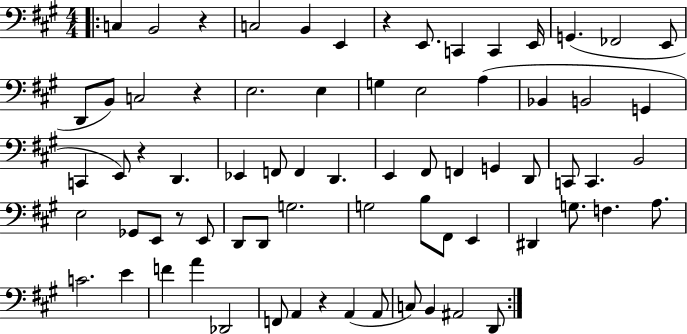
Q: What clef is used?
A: bass